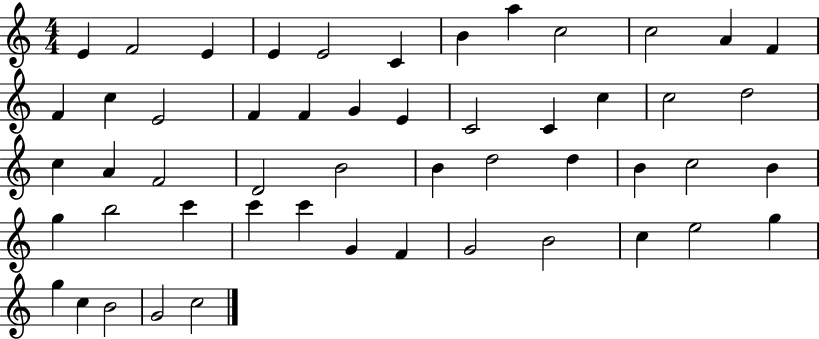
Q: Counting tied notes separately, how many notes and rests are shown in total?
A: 52